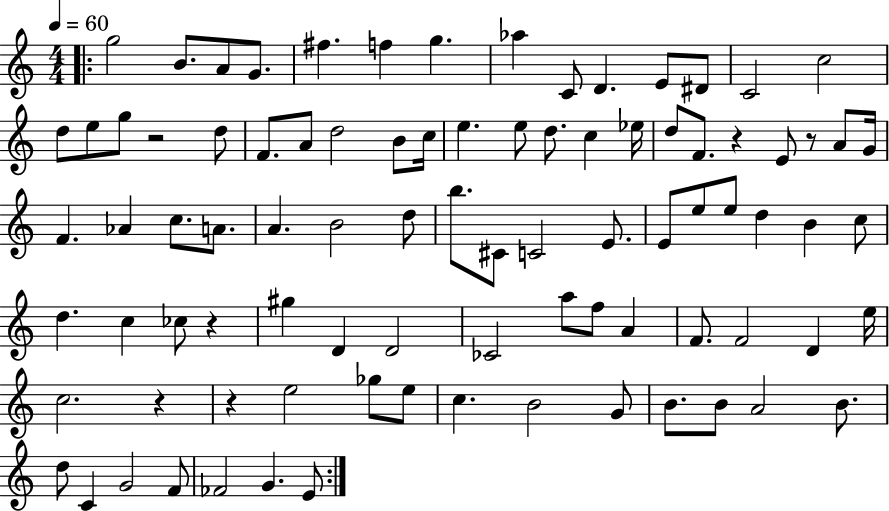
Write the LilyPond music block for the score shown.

{
  \clef treble
  \numericTimeSignature
  \time 4/4
  \key c \major
  \tempo 4 = 60
  \repeat volta 2 { \bar ".|:" g''2 b'8. a'8 g'8. | fis''4. f''4 g''4. | aes''4 c'8 d'4. e'8 dis'8 | c'2 c''2 | \break d''8 e''8 g''8 r2 d''8 | f'8. a'8 d''2 b'8 c''16 | e''4. e''8 d''8. c''4 ees''16 | d''8 f'8. r4 e'8 r8 a'8 g'16 | \break f'4. aes'4 c''8. a'8. | a'4. b'2 d''8 | b''8. cis'8 c'2 e'8. | e'8 e''8 e''8 d''4 b'4 c''8 | \break d''4. c''4 ces''8 r4 | gis''4 d'4 d'2 | ces'2 a''8 f''8 a'4 | f'8. f'2 d'4 e''16 | \break c''2. r4 | r4 e''2 ges''8 e''8 | c''4. b'2 g'8 | b'8. b'8 a'2 b'8. | \break d''8 c'4 g'2 f'8 | fes'2 g'4. e'8 | }
}